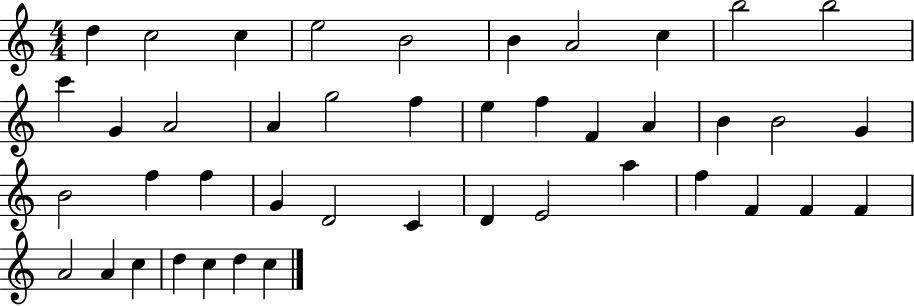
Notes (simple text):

D5/q C5/h C5/q E5/h B4/h B4/q A4/h C5/q B5/h B5/h C6/q G4/q A4/h A4/q G5/h F5/q E5/q F5/q F4/q A4/q B4/q B4/h G4/q B4/h F5/q F5/q G4/q D4/h C4/q D4/q E4/h A5/q F5/q F4/q F4/q F4/q A4/h A4/q C5/q D5/q C5/q D5/q C5/q